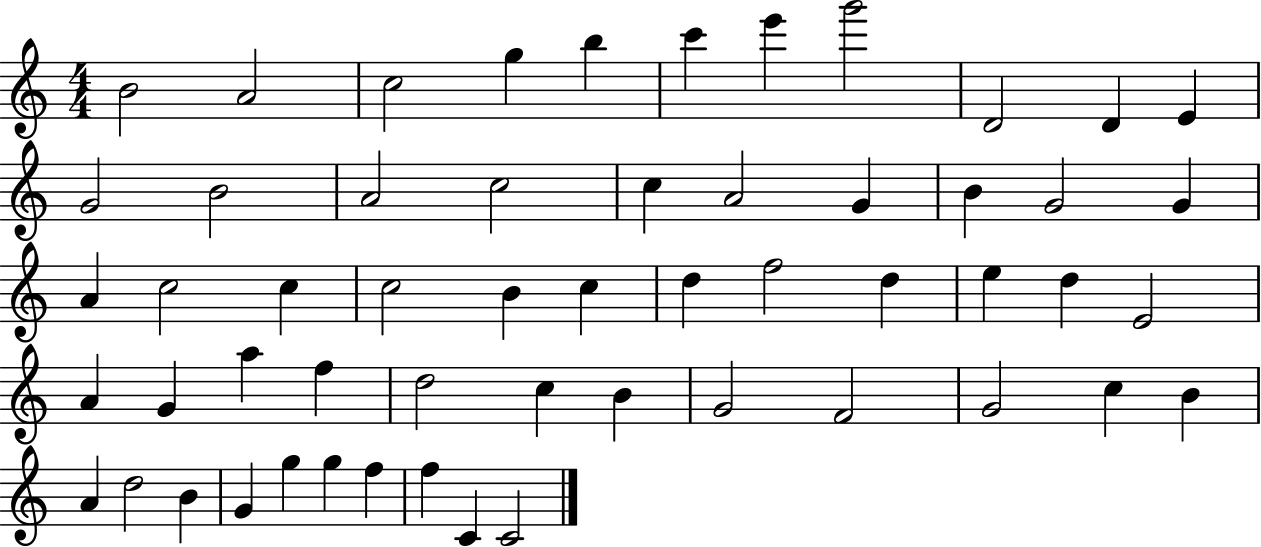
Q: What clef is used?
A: treble